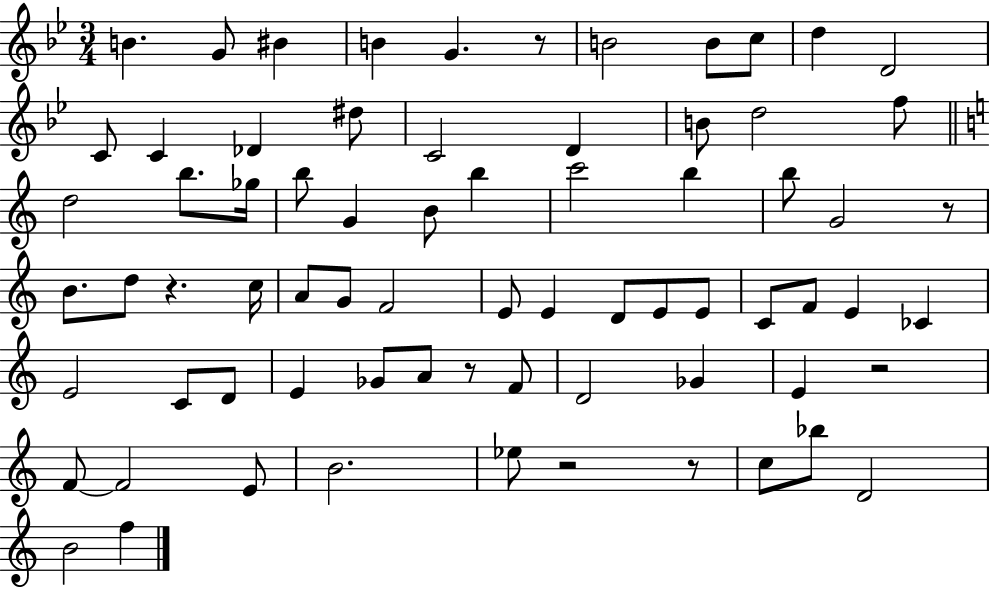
B4/q. G4/e B#4/q B4/q G4/q. R/e B4/h B4/e C5/e D5/q D4/h C4/e C4/q Db4/q D#5/e C4/h D4/q B4/e D5/h F5/e D5/h B5/e. Gb5/s B5/e G4/q B4/e B5/q C6/h B5/q B5/e G4/h R/e B4/e. D5/e R/q. C5/s A4/e G4/e F4/h E4/e E4/q D4/e E4/e E4/e C4/e F4/e E4/q Cb4/q E4/h C4/e D4/e E4/q Gb4/e A4/e R/e F4/e D4/h Gb4/q E4/q R/h F4/e F4/h E4/e B4/h. Eb5/e R/h R/e C5/e Bb5/e D4/h B4/h F5/q